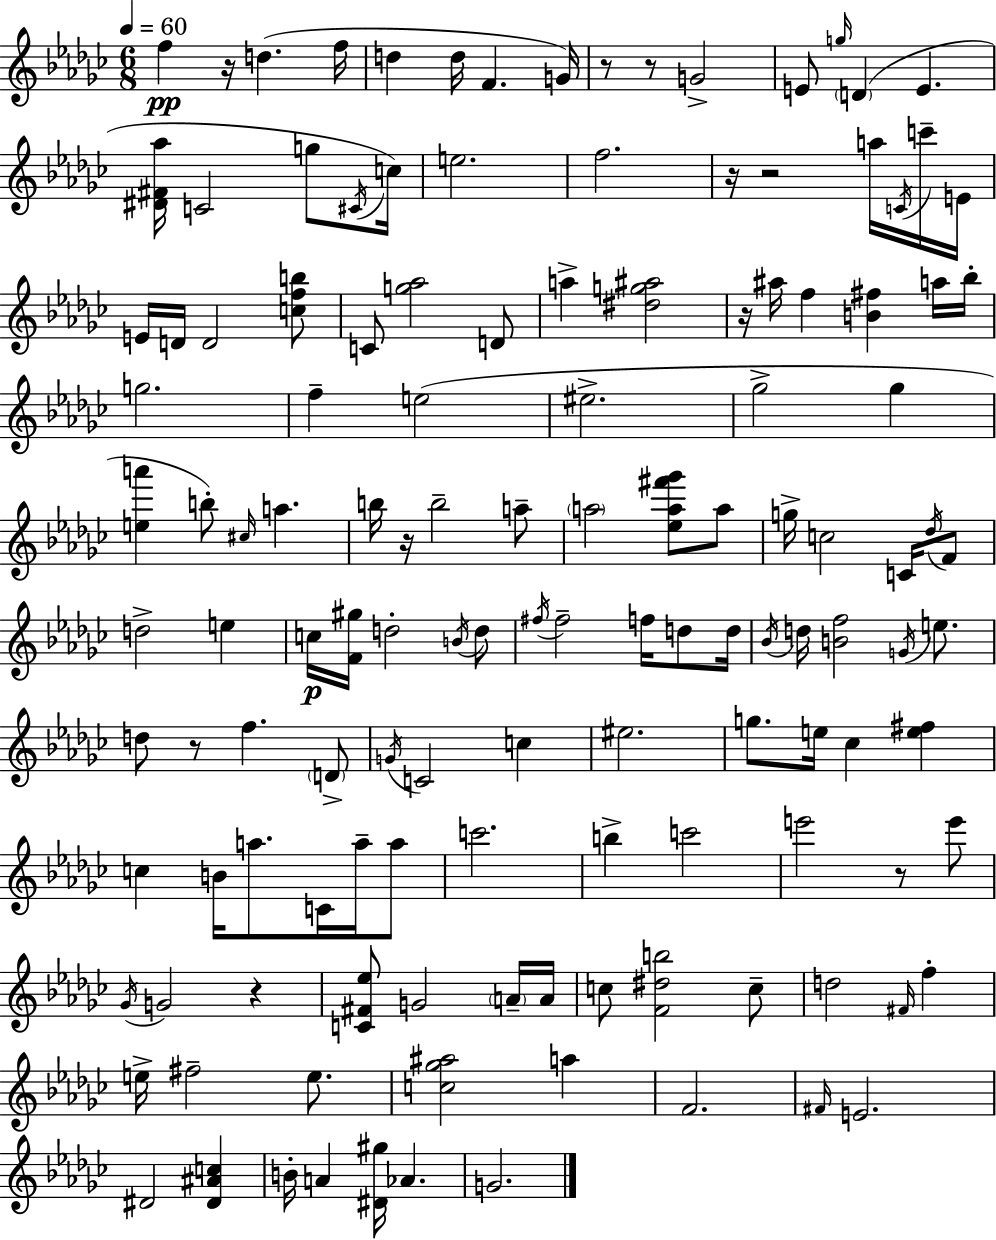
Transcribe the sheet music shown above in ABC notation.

X:1
T:
M:6/8
L:1/8
Q:1/4=60
K:Ebm
!pp!f2 z/2 (=d3 f/2 | =d2 =d/2 F3 =G/2) | z z !accent!=G4 | =E {=g/2} (=D2 =E3 |
[^D^Fa]/2 =C4 =g {/^C/2} =c/2) | =e6 | f6 | z/2 z4 =a/2 {/=C/2} !tenuto!=c'/2 =E/2 |
=E/2 =D/2 =D4 [=cf=b] | =C [=ga]4 =D | !accent!=a2 [^d=g^a]4 | z/2 ^a/2 f2 [=B^f]2 =a/2 ._b/2 |
=g6 | !tenuto!f2 (=e4 | !accent!^e6 | !accent!g4 g2 |
[=e=a']2 .=b) {^c/2} =a3 | =b/2 z/2 !tenuto!=b4 !tenuto!=a | =a4 [e=a^f'g'] =a | !accent!=g/2 =c4 =C/2 {/d/2} F |
!accent!=d4 =e2 | !p!=c/2 [F^g]/2 .=d4 {/=B/2} =d | {/^f/2} !tenuto!^f4 =f/2 =d =d/2 | {/B/2} =d/2 [=Bf]4 {/=G/2} =e3/2 |
=d z f3 !accent!=D | {/=G/2} =C4 =c2 | ^e6 | =g3/2 =e/2 c2 [=e^f]2 |
=c2 =B/2 =a3/2 =C/2 !tenuto!=a/2 =a | =c'6 | !accent!=b2 =c'4 | =e'4 z =e' |
{/G/2} =G4 z2 | [=C^Fe] =G4 !tenuto!=A/2 =A/2 | =c [F^d=b]4 !tenuto!=c | =d4 {^F/2} .=f2 |
!accent!=e/2 !tenuto!^f4 =e3/2 | [=cg^a]4 =a2 | F6 | {^F/2} =E6 |
^D4 [^D^A=c]2 | .=B/2 =A2 [^D^g]/2 _A3 | =G6 |]